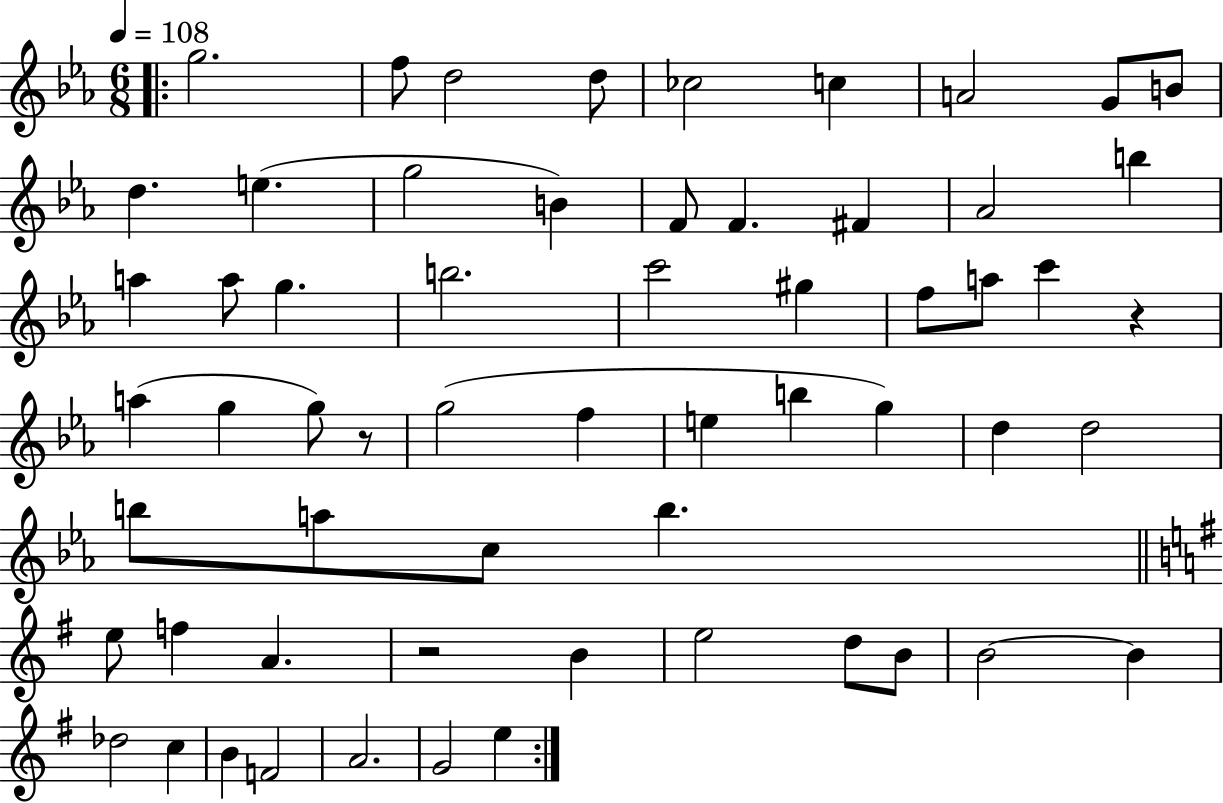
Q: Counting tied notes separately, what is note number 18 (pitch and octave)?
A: B5